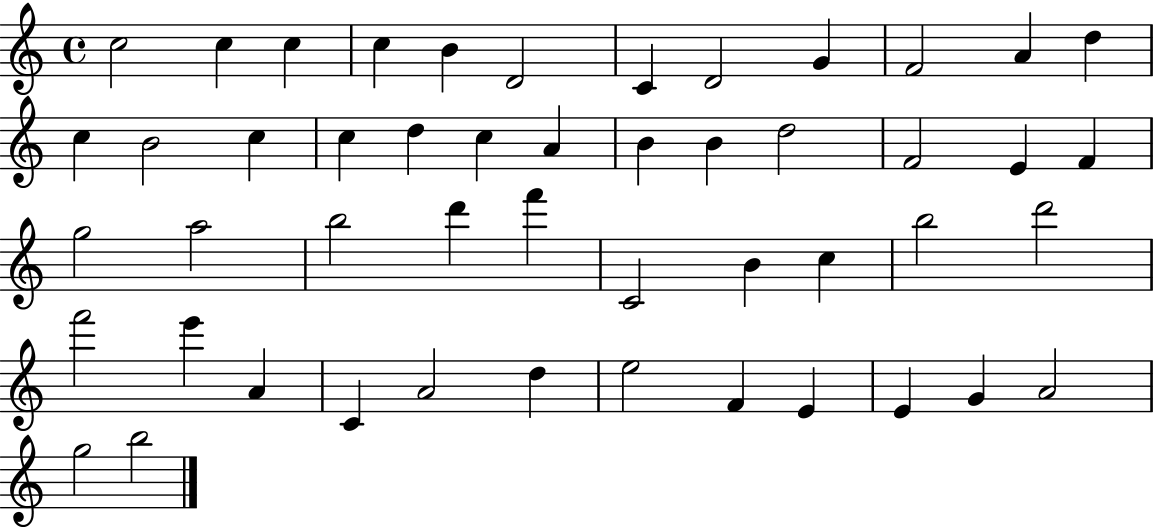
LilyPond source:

{
  \clef treble
  \time 4/4
  \defaultTimeSignature
  \key c \major
  c''2 c''4 c''4 | c''4 b'4 d'2 | c'4 d'2 g'4 | f'2 a'4 d''4 | \break c''4 b'2 c''4 | c''4 d''4 c''4 a'4 | b'4 b'4 d''2 | f'2 e'4 f'4 | \break g''2 a''2 | b''2 d'''4 f'''4 | c'2 b'4 c''4 | b''2 d'''2 | \break f'''2 e'''4 a'4 | c'4 a'2 d''4 | e''2 f'4 e'4 | e'4 g'4 a'2 | \break g''2 b''2 | \bar "|."
}